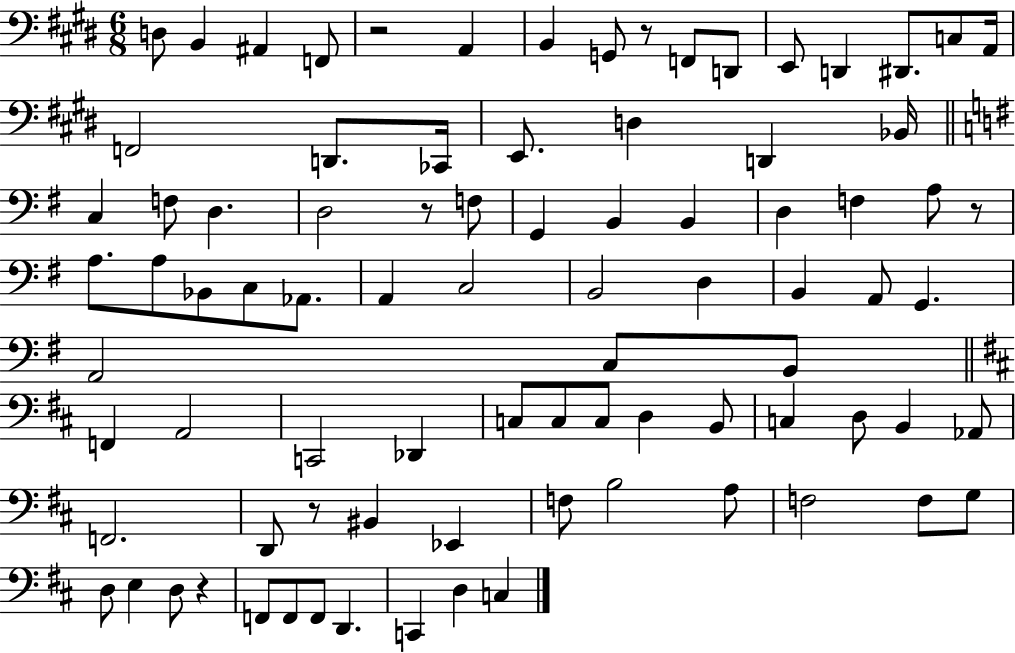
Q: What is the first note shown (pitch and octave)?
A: D3